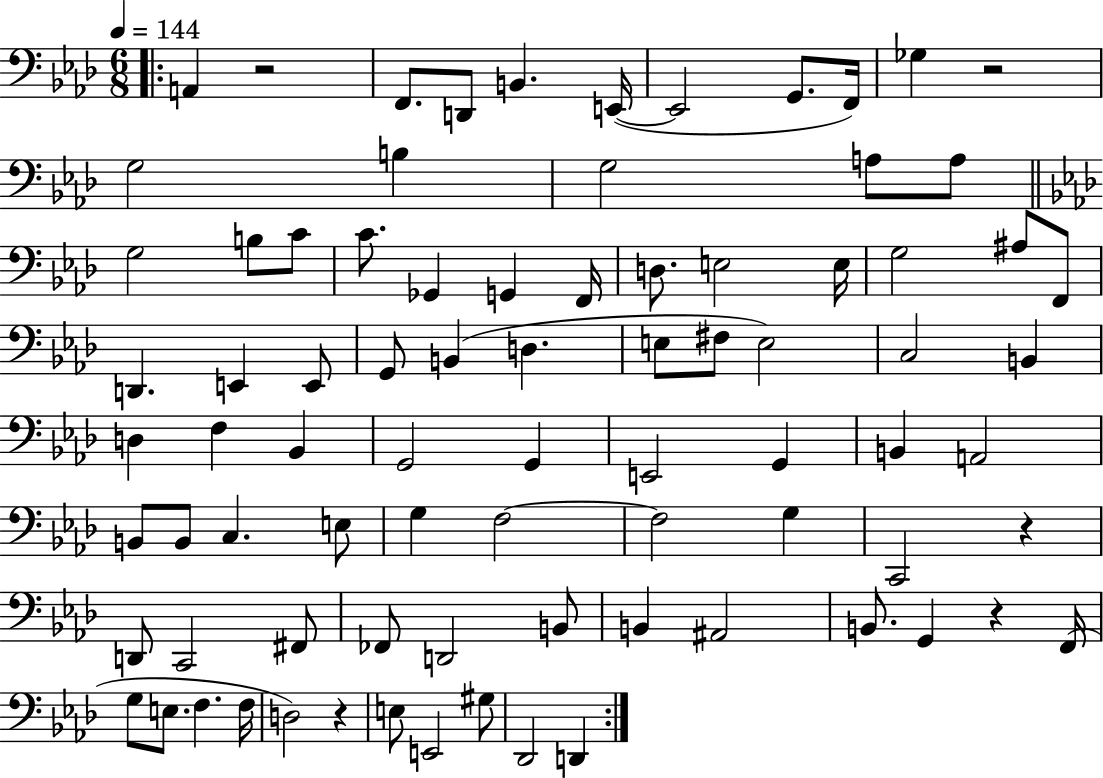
A2/q R/h F2/e. D2/e B2/q. E2/s E2/h G2/e. F2/s Gb3/q R/h G3/h B3/q G3/h A3/e A3/e G3/h B3/e C4/e C4/e. Gb2/q G2/q F2/s D3/e. E3/h E3/s G3/h A#3/e F2/e D2/q. E2/q E2/e G2/e B2/q D3/q. E3/e F#3/e E3/h C3/h B2/q D3/q F3/q Bb2/q G2/h G2/q E2/h G2/q B2/q A2/h B2/e B2/e C3/q. E3/e G3/q F3/h F3/h G3/q C2/h R/q D2/e C2/h F#2/e Fb2/e D2/h B2/e B2/q A#2/h B2/e. G2/q R/q F2/s G3/e E3/e. F3/q. F3/s D3/h R/q E3/e E2/h G#3/e Db2/h D2/q